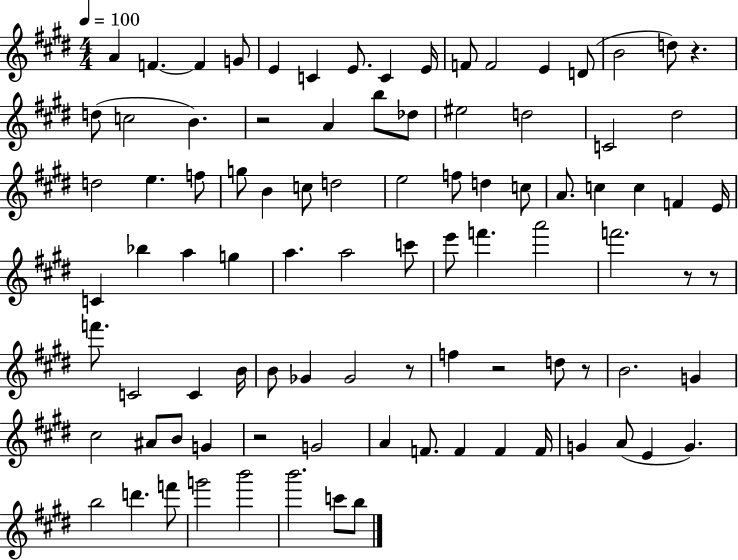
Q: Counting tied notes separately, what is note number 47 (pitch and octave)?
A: A5